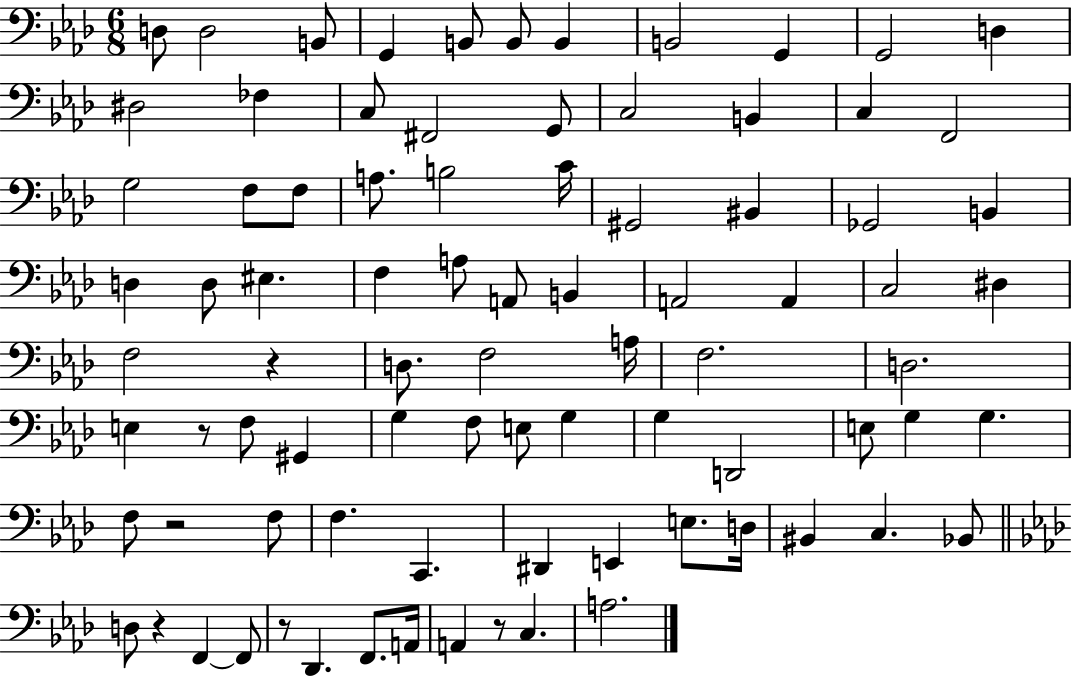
D3/e D3/h B2/e G2/q B2/e B2/e B2/q B2/h G2/q G2/h D3/q D#3/h Fb3/q C3/e F#2/h G2/e C3/h B2/q C3/q F2/h G3/h F3/e F3/e A3/e. B3/h C4/s G#2/h B#2/q Gb2/h B2/q D3/q D3/e E#3/q. F3/q A3/e A2/e B2/q A2/h A2/q C3/h D#3/q F3/h R/q D3/e. F3/h A3/s F3/h. D3/h. E3/q R/e F3/e G#2/q G3/q F3/e E3/e G3/q G3/q D2/h E3/e G3/q G3/q. F3/e R/h F3/e F3/q. C2/q. D#2/q E2/q E3/e. D3/s B#2/q C3/q. Bb2/e D3/e R/q F2/q F2/e R/e Db2/q. F2/e. A2/s A2/q R/e C3/q. A3/h.